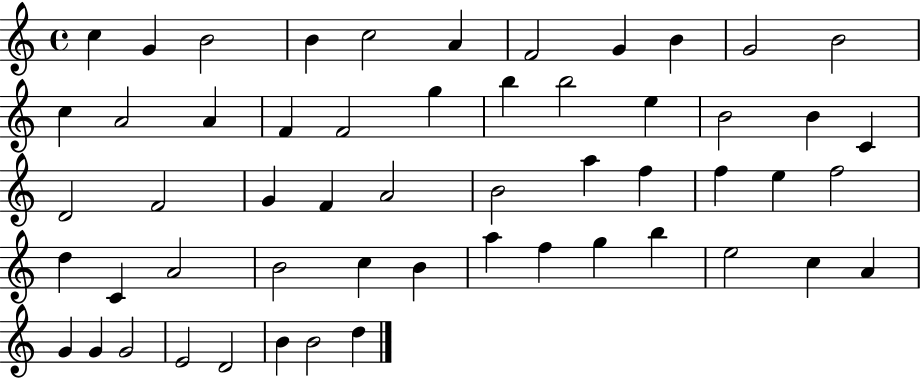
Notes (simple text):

C5/q G4/q B4/h B4/q C5/h A4/q F4/h G4/q B4/q G4/h B4/h C5/q A4/h A4/q F4/q F4/h G5/q B5/q B5/h E5/q B4/h B4/q C4/q D4/h F4/h G4/q F4/q A4/h B4/h A5/q F5/q F5/q E5/q F5/h D5/q C4/q A4/h B4/h C5/q B4/q A5/q F5/q G5/q B5/q E5/h C5/q A4/q G4/q G4/q G4/h E4/h D4/h B4/q B4/h D5/q